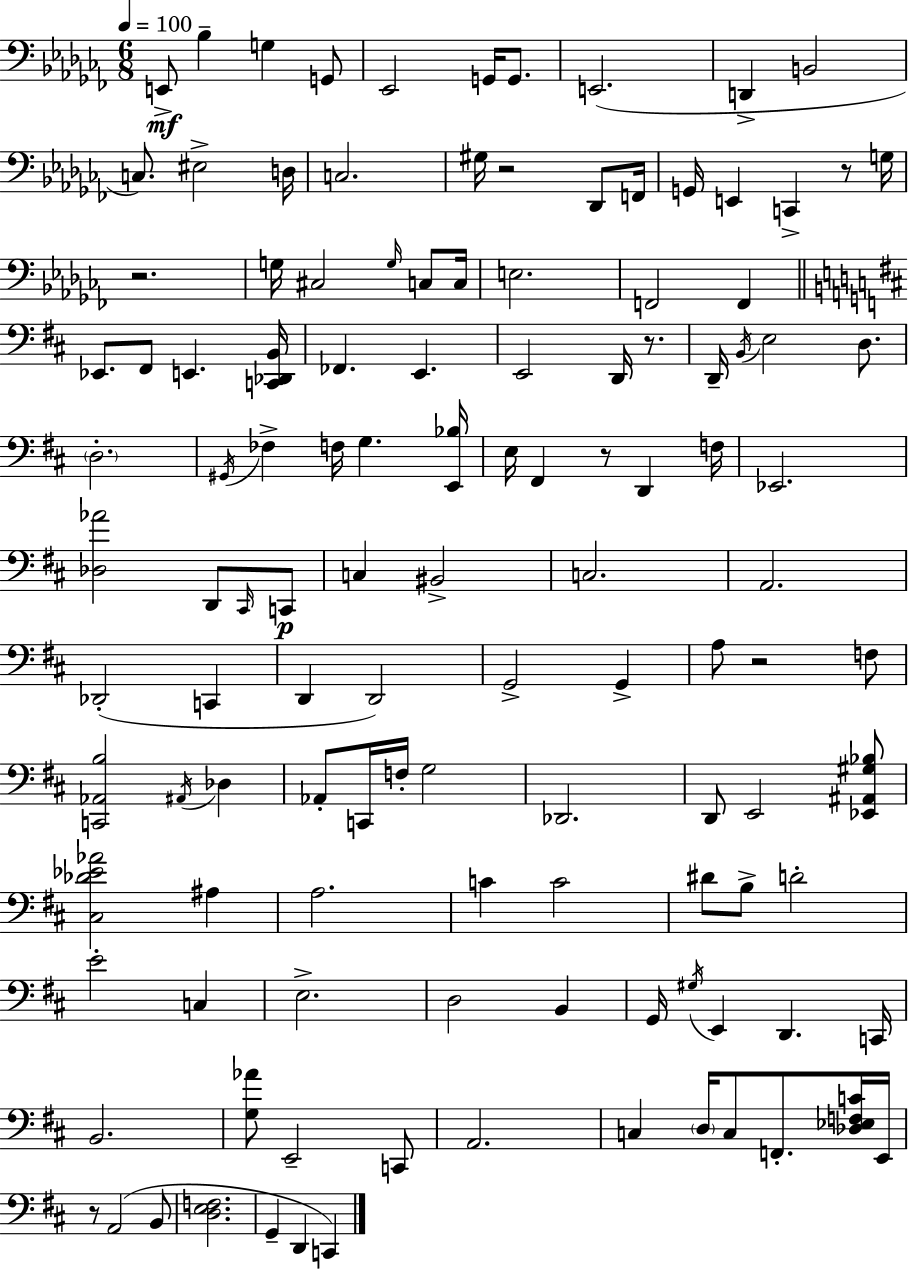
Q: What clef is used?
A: bass